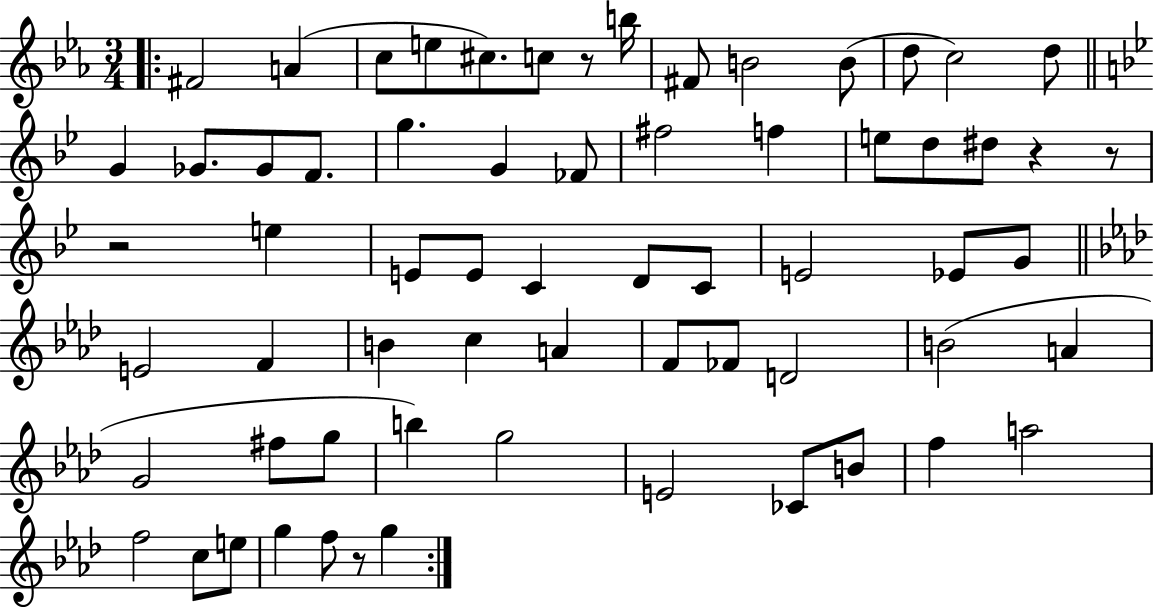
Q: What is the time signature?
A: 3/4